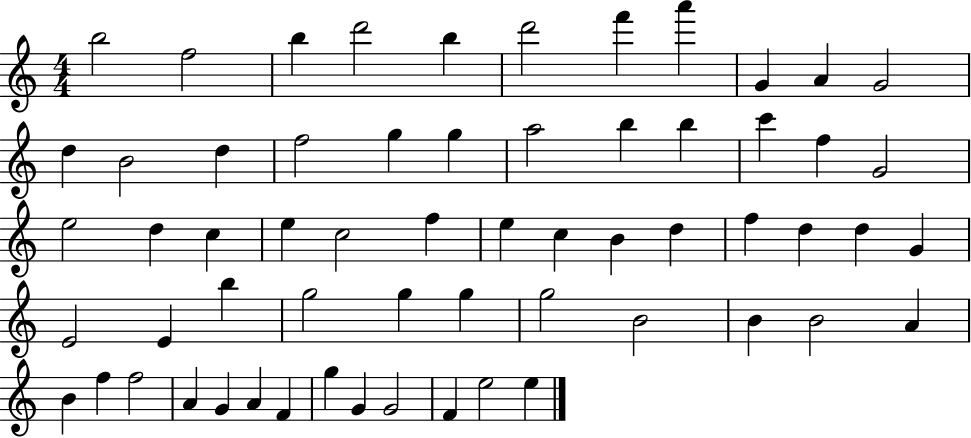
X:1
T:
M:4/4
L:1/8
K:C
b4 f4 | b2 d'4 b2 | d'4 f'2 a'2 | G2 A2 G4 |
d2 B4 d2 | f4 g2 g2 | a4 b2 b2 | c'2 f2 G4 |
e4 d2 c2 | e2 c4 f2 | e2 c2 B2 d2 | f2 d2 d2 G2 |
E4 E2 b2 | g4 g2 g2 | g4 B4 | B2 B4 A2 |
B2 f2 f4 | A2 G2 A2 F2 | g2 G2 G4 | F2 e4 e2 |]